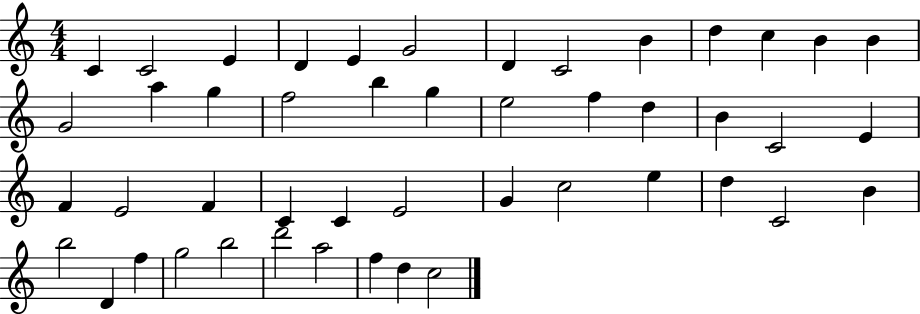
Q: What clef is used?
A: treble